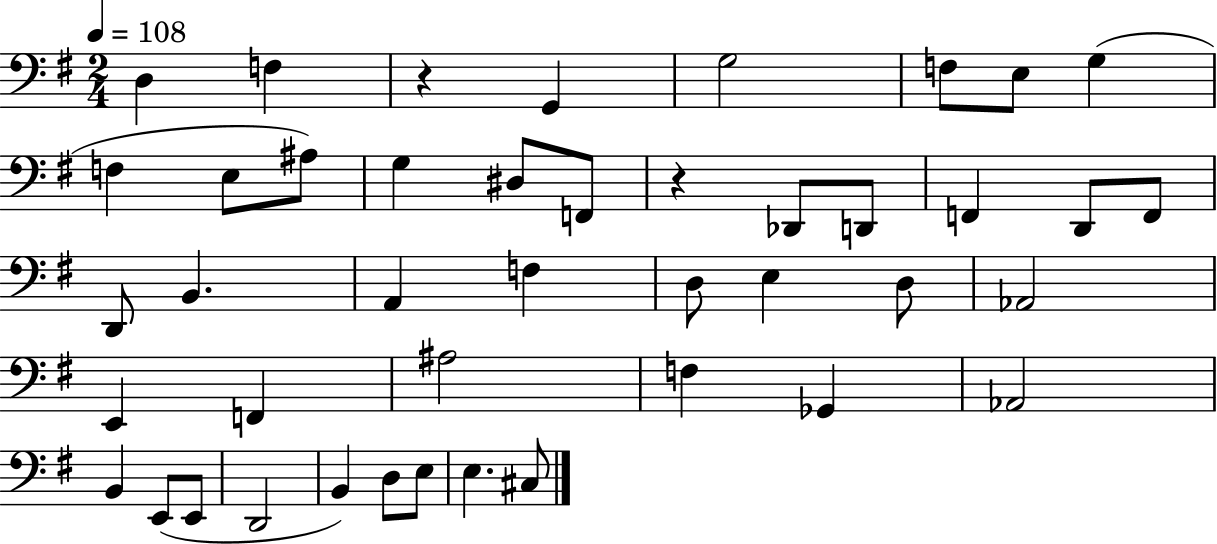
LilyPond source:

{
  \clef bass
  \numericTimeSignature
  \time 2/4
  \key g \major
  \tempo 4 = 108
  d4 f4 | r4 g,4 | g2 | f8 e8 g4( | \break f4 e8 ais8) | g4 dis8 f,8 | r4 des,8 d,8 | f,4 d,8 f,8 | \break d,8 b,4. | a,4 f4 | d8 e4 d8 | aes,2 | \break e,4 f,4 | ais2 | f4 ges,4 | aes,2 | \break b,4 e,8( e,8 | d,2 | b,4) d8 e8 | e4. cis8 | \break \bar "|."
}